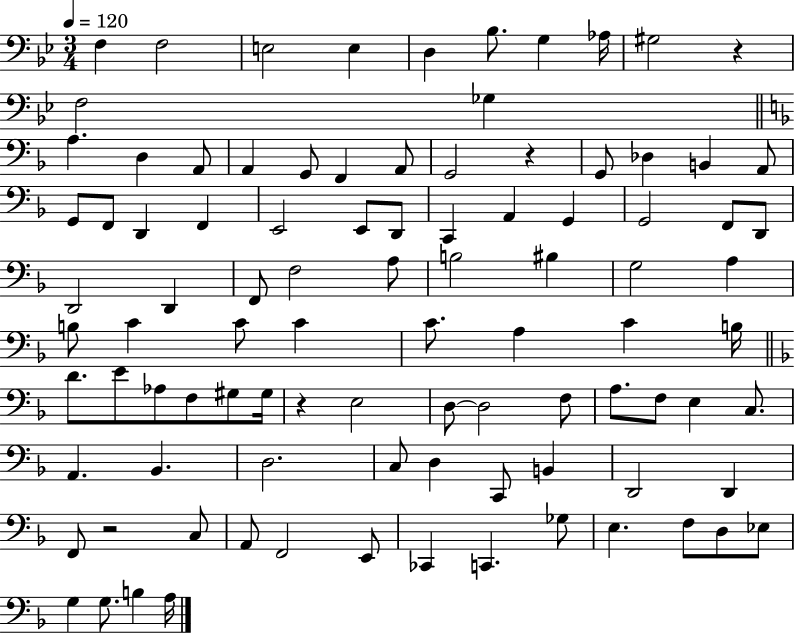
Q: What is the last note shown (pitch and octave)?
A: A3